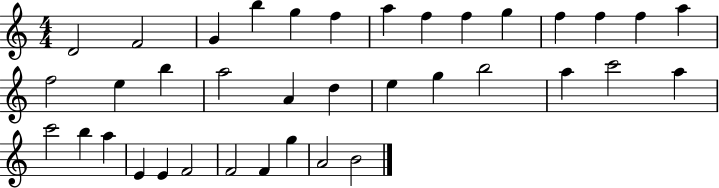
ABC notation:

X:1
T:
M:4/4
L:1/8
K:C
D4 F4 | G2 b2 g2 f2 | a2 f2 f2 g2 | f2 f2 f2 a2 |
f4 e2 b2 | a4 A2 d2 | e2 g2 b4 | a2 c'4 a2 |
c'4 b2 a2 | E2 E2 F4 | F4 F2 g2 | A4 B4 |]